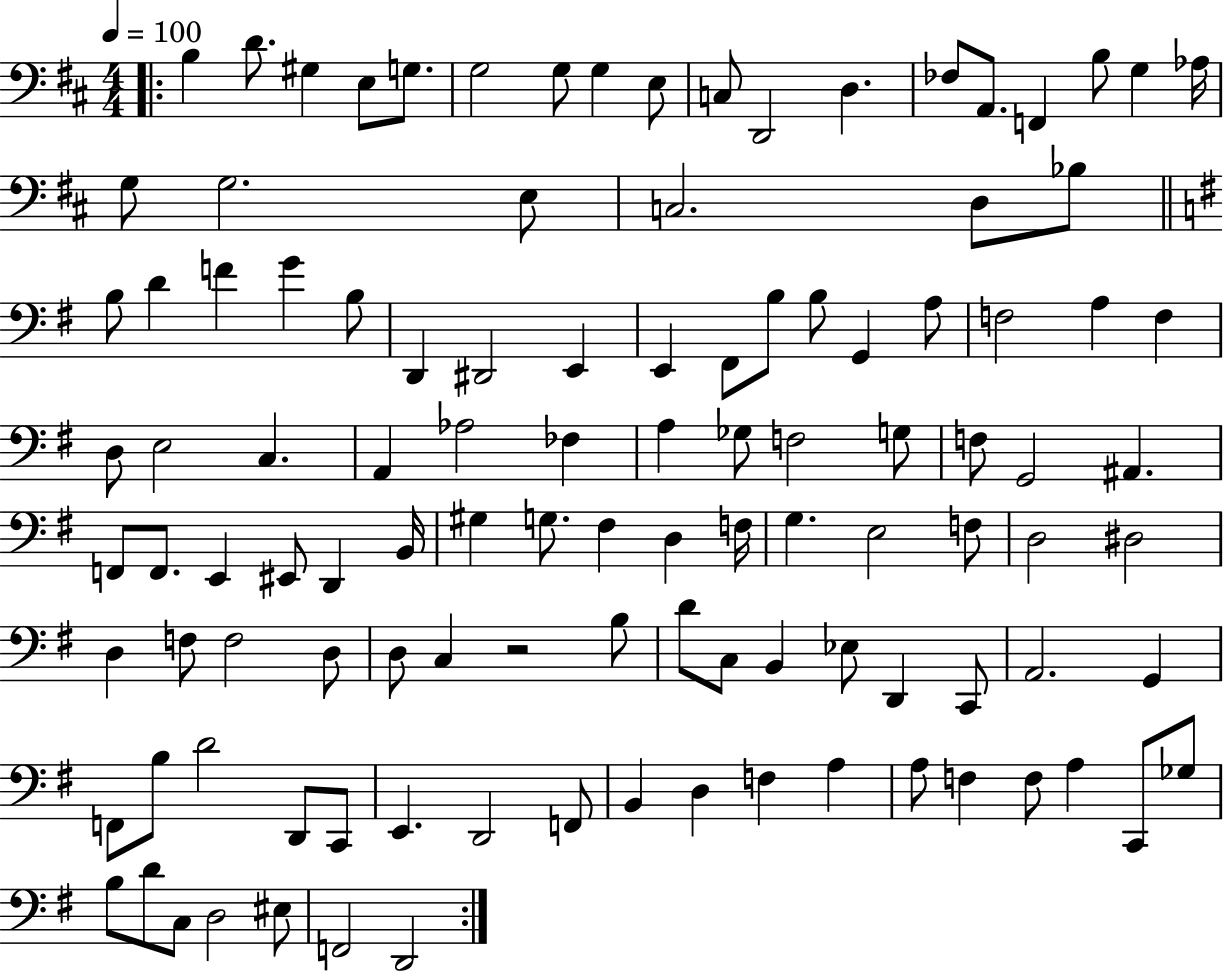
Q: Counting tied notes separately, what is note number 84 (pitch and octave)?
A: A2